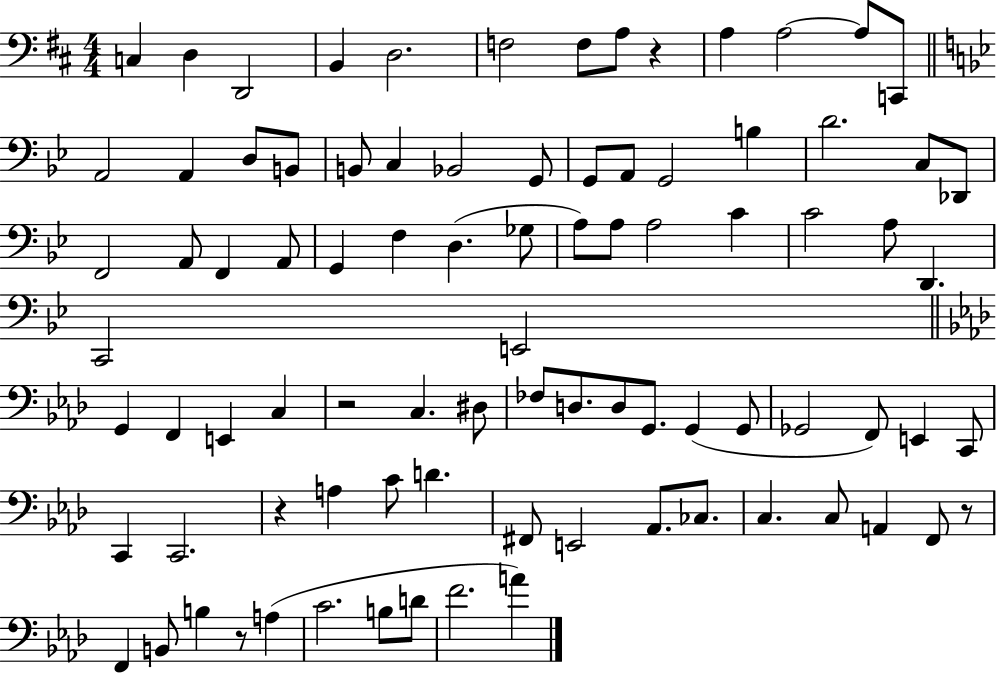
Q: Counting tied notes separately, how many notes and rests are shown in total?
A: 87